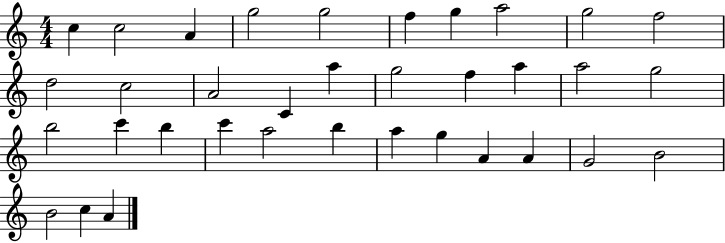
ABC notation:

X:1
T:
M:4/4
L:1/8
K:C
c2 c4 A2 | g4 g4 | f2 g2 a4 | g4 f4 |
d4 c4 | A4 C2 a2 | g4 f2 a2 | a4 g4 |
b4 c'2 b2 | c'2 a4 b2 | a2 g2 A2 A2 | G4 B4 |
B4 c2 A2 |]